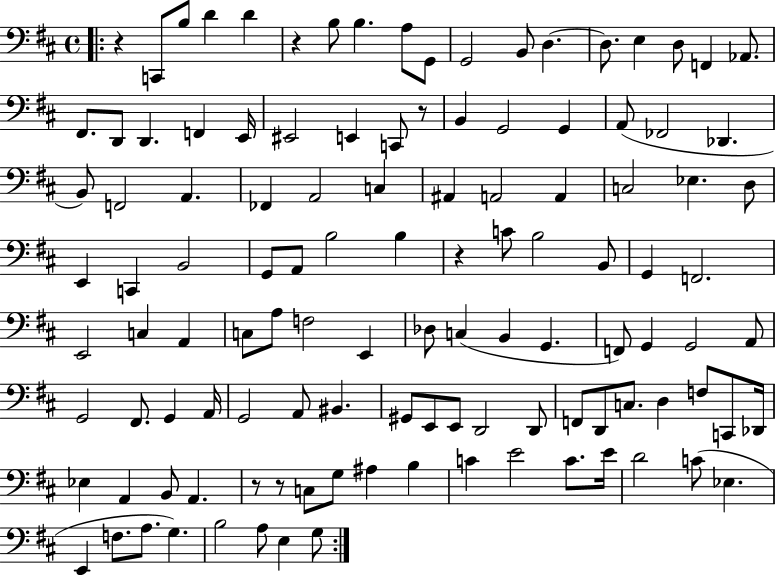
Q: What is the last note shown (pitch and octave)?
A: G3